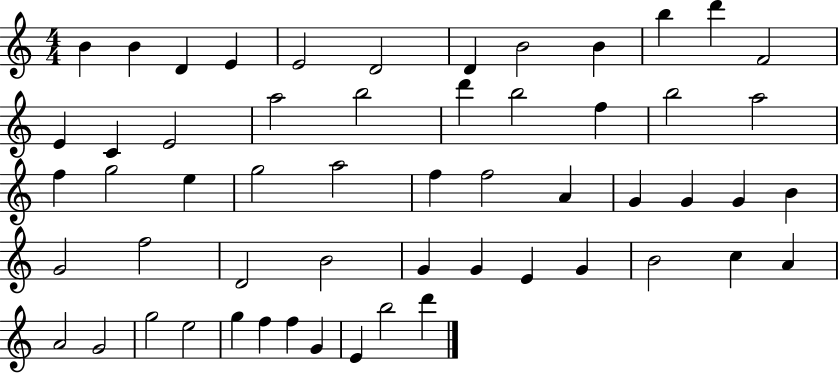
X:1
T:
M:4/4
L:1/8
K:C
B2 B2 D2 E2 | E4 D4 | D2 B4 B2 | b2 d'2 F4 |
E2 C2 E4 | a4 b4 | d'2 b4 f2 | b4 a4 |
f2 g4 e2 | g4 a4 | f2 f4 A2 | G2 G2 G2 B2 |
G4 f4 | D4 B4 | G2 G2 E2 G2 | B4 c2 A2 |
A4 G4 | g4 e4 | g2 f2 f2 G2 | E2 b4 d'2 |]